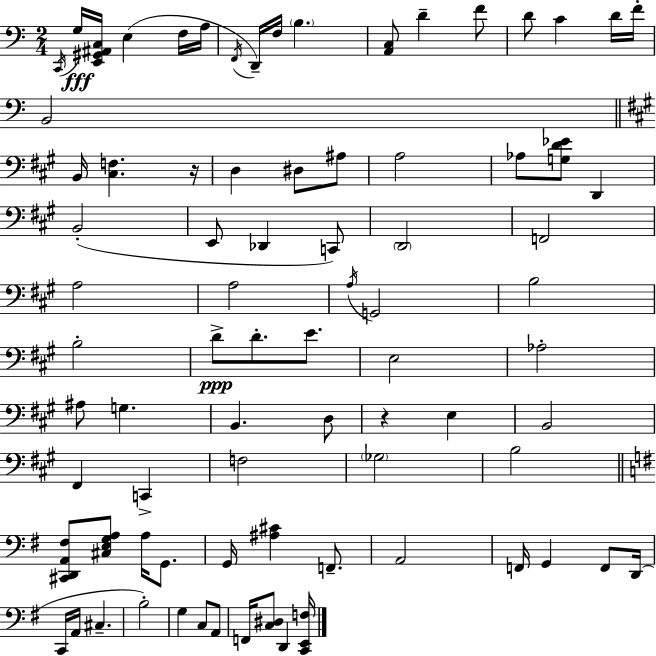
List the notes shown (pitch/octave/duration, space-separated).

{C2/s} G3/s [E2,G#2,A#2,C3]/s E3/q F3/s A3/s {F2/s} D2/s F3/s B3/q. [A2,C3]/e D4/q F4/e D4/e C4/q D4/s F4/s B2/h B2/s [C#3,F3]/q. R/s D3/q D#3/e A#3/e A3/h Ab3/e [G3,D4,Eb4]/e D2/q B2/h E2/e Db2/q C2/e D2/h F2/h A3/h A3/h {A3/s} G2/h B3/h B3/h D4/e D4/e. E4/e. E3/h Ab3/h A#3/e G3/q. B2/q. D3/e R/q E3/q B2/h F#2/q C2/q F3/h Gb3/h B3/h [C#2,D2,A2,F#3]/e [C#3,E3,G3,A3]/e A3/s G2/e. G2/s [A#3,C#4]/q F2/e. A2/h F2/s G2/q F2/e D2/s C2/s A2/s C#3/q. B3/h G3/q C3/e A2/e F2/s [C3,D#3]/e D2/q [C2,E2,F3]/s